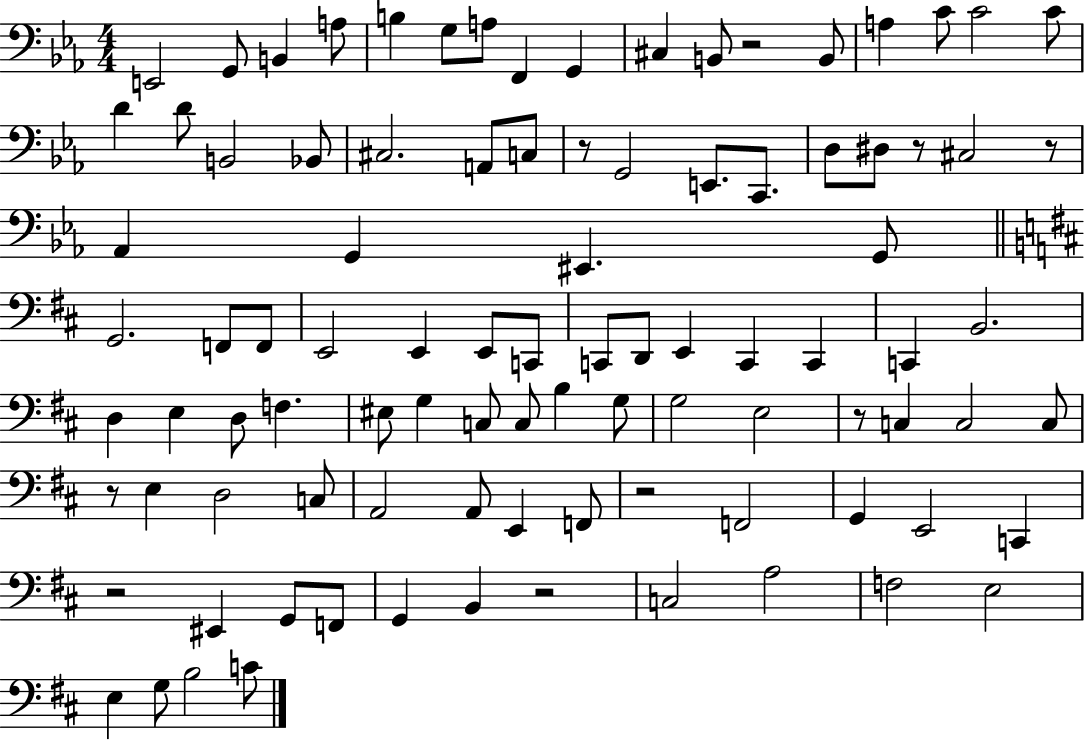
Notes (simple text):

E2/h G2/e B2/q A3/e B3/q G3/e A3/e F2/q G2/q C#3/q B2/e R/h B2/e A3/q C4/e C4/h C4/e D4/q D4/e B2/h Bb2/e C#3/h. A2/e C3/e R/e G2/h E2/e. C2/e. D3/e D#3/e R/e C#3/h R/e Ab2/q G2/q E#2/q. G2/e G2/h. F2/e F2/e E2/h E2/q E2/e C2/e C2/e D2/e E2/q C2/q C2/q C2/q B2/h. D3/q E3/q D3/e F3/q. E#3/e G3/q C3/e C3/e B3/q G3/e G3/h E3/h R/e C3/q C3/h C3/e R/e E3/q D3/h C3/e A2/h A2/e E2/q F2/e R/h F2/h G2/q E2/h C2/q R/h E#2/q G2/e F2/e G2/q B2/q R/h C3/h A3/h F3/h E3/h E3/q G3/e B3/h C4/e